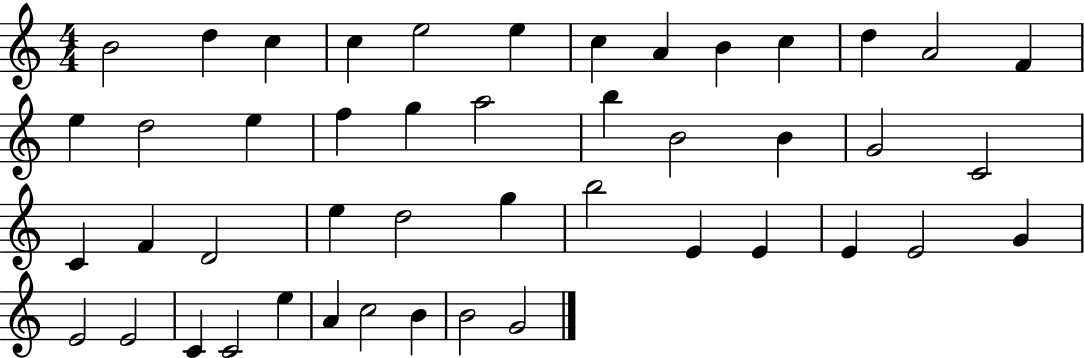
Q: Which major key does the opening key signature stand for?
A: C major